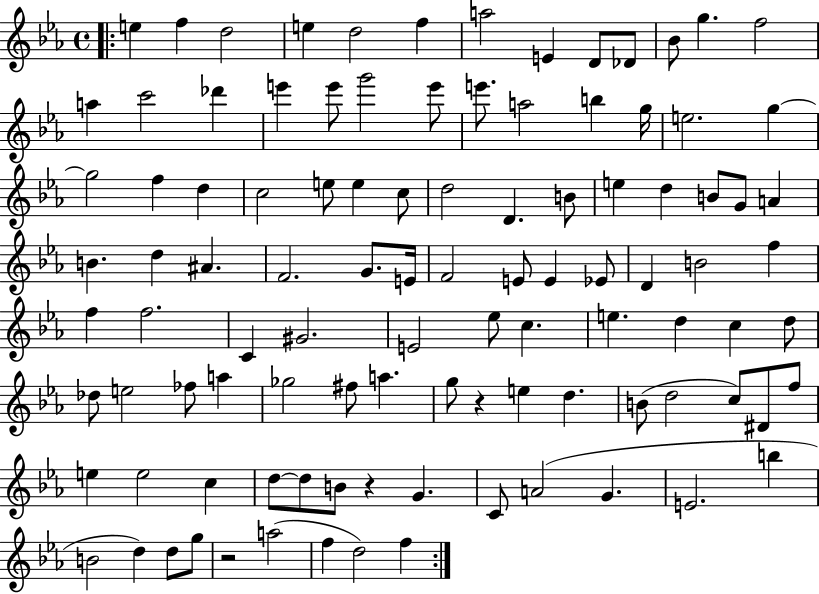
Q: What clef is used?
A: treble